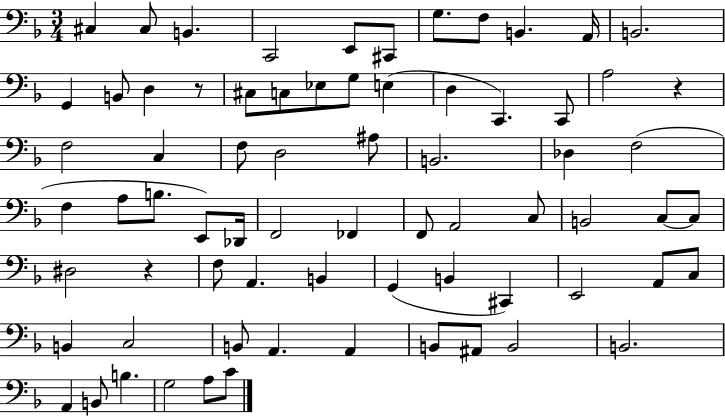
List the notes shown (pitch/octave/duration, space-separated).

C#3/q C#3/e B2/q. C2/h E2/e C#2/e G3/e. F3/e B2/q. A2/s B2/h. G2/q B2/e D3/q R/e C#3/e C3/e Eb3/e G3/e E3/q D3/q C2/q. C2/e A3/h R/q F3/h C3/q F3/e D3/h A#3/e B2/h. Db3/q F3/h F3/q A3/e B3/e. E2/e Db2/s F2/h Fb2/q F2/e A2/h C3/e B2/h C3/e C3/e D#3/h R/q F3/e A2/q. B2/q G2/q B2/q C#2/q E2/h A2/e C3/e B2/q C3/h B2/e A2/q. A2/q B2/e A#2/e B2/h B2/h. A2/q B2/e B3/q. G3/h A3/e C4/e